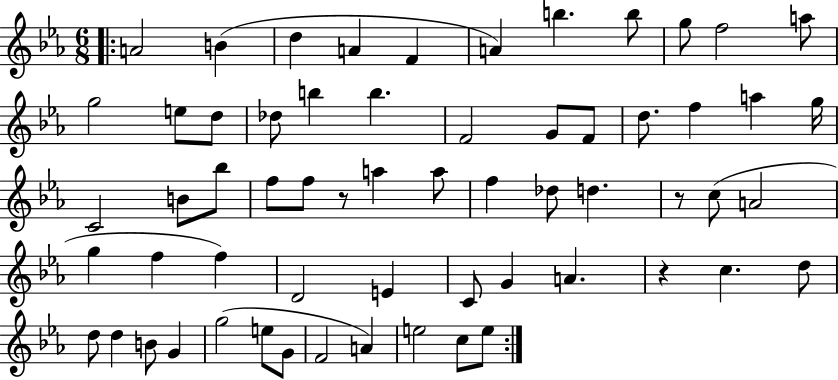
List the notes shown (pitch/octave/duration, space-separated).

A4/h B4/q D5/q A4/q F4/q A4/q B5/q. B5/e G5/e F5/h A5/e G5/h E5/e D5/e Db5/e B5/q B5/q. F4/h G4/e F4/e D5/e. F5/q A5/q G5/s C4/h B4/e Bb5/e F5/e F5/e R/e A5/q A5/e F5/q Db5/e D5/q. R/e C5/e A4/h G5/q F5/q F5/q D4/h E4/q C4/e G4/q A4/q. R/q C5/q. D5/e D5/e D5/q B4/e G4/q G5/h E5/e G4/e F4/h A4/q E5/h C5/e E5/e